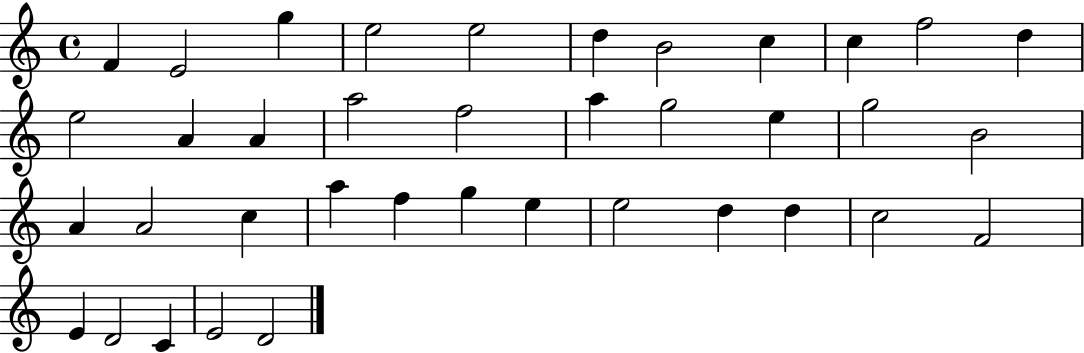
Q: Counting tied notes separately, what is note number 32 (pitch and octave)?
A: C5